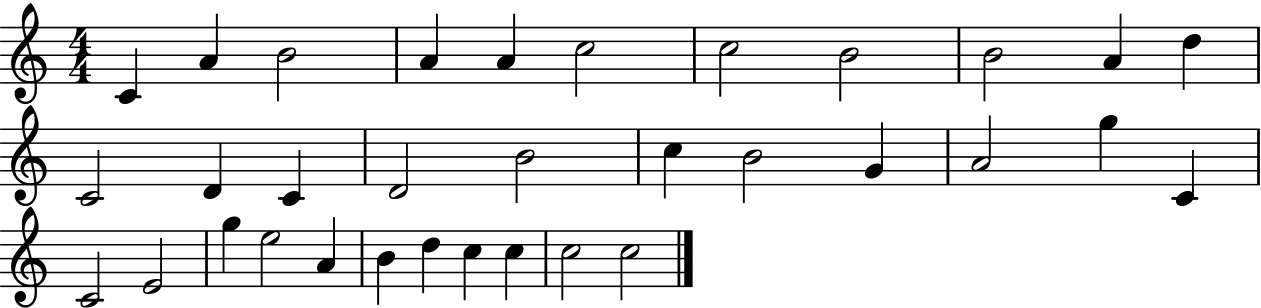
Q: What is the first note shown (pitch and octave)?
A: C4